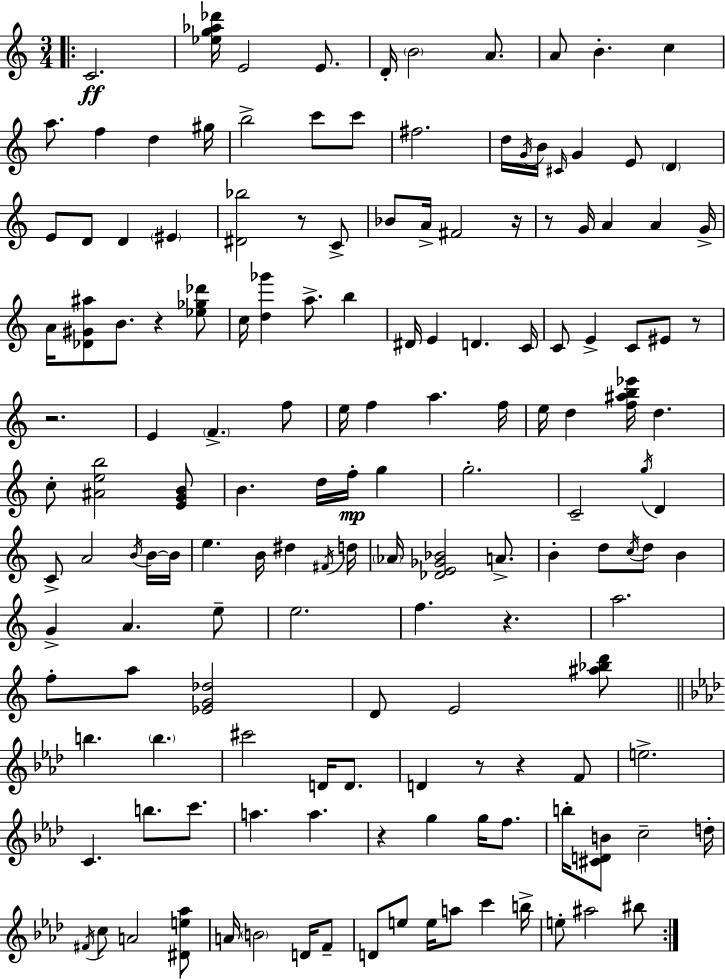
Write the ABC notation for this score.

X:1
T:
M:3/4
L:1/8
K:C
|: !ff!C6 | [_eg_a_d']/2 =E4 =E3/2 | .D/2 B4 A3/2 | A .B3 c2 |
a3/2 f2 d2 ^g/2 | !accent!b4 c' c' | ^f6 | d/2 {/G/2} B/2 {^C/2} G2 E D2 |
E D D2 ^E2 | [^D_b]4 z !accent!C | _B !accent!A/2 ^F4 z/2 | z G/2 A2 A2 !accent!G/2 |
A/2 [_D^G^a] B3/2 z2 [_e_g_d'] | c/2 [d_g']2 !accent!a3/2 b2 | ^D/2 E2 =D3 C/2 | C !accent!E2 C ^E z |
z6 | E2 !accent!F3 f | e/2 f2 a3 f/2 | e/2 d2 [f^ab_e']/2 d3 |
.c [^Aeb]4 [EGB] | B3 d/2 !mp!.f/2 g2 | .g6 | !tenuto!C4 {/g/2} D2 |
!accent!C A4 {/B/2} B/2- B/2 | e3 B/2 ^d2 {/^F/2} =d/2 | _A/2 [_DE_G_B]4 !accent!=A3/2 | .B2 d {/c/2} d B2 |
!accent!G2 A3 !tenuto!e | e6 | f3 z3 | a6 |
.f a [_EG_d]4 | D E4 [^a_bd'] ||
K:Ab
=b3 =b3 | ^c'4 =D/2 =D3/2 | =D2 z z2 F | !accent!=e6 |
C3 =b3/2 c'3/2 | =a3 =a3 | z2 g2 g/2 f3/2 | .=b/2 [^C=D=B] !tenuto!=c4 .=d/2 |
{/^F/2} c =A4 [^D=e_a] | =A/2 =B4 =D/2 !tenuto!F | =D =e =e/2 =a c'2 !accent!=b/2 | .=e ^a4 ^b :|